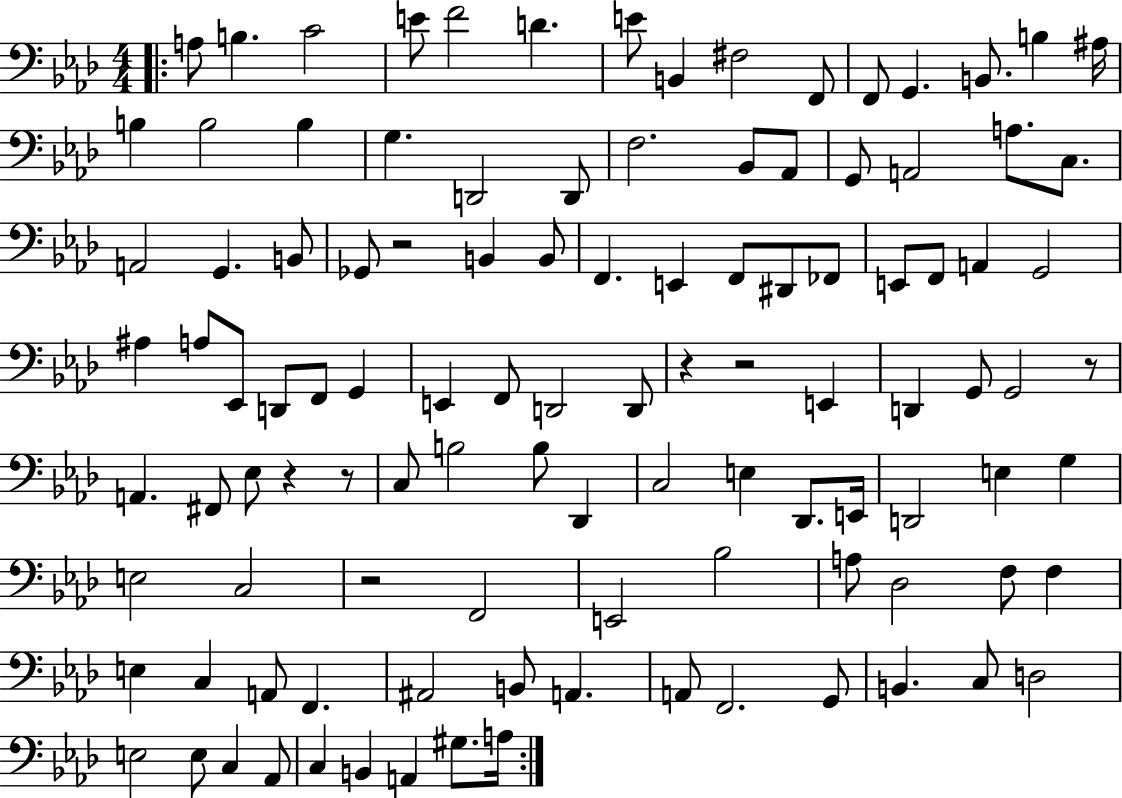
{
  \clef bass
  \numericTimeSignature
  \time 4/4
  \key aes \major
  \repeat volta 2 { \bar ".|:" a8 b4. c'2 | e'8 f'2 d'4. | e'8 b,4 fis2 f,8 | f,8 g,4. b,8. b4 ais16 | \break b4 b2 b4 | g4. d,2 d,8 | f2. bes,8 aes,8 | g,8 a,2 a8. c8. | \break a,2 g,4. b,8 | ges,8 r2 b,4 b,8 | f,4. e,4 f,8 dis,8 fes,8 | e,8 f,8 a,4 g,2 | \break ais4 a8 ees,8 d,8 f,8 g,4 | e,4 f,8 d,2 d,8 | r4 r2 e,4 | d,4 g,8 g,2 r8 | \break a,4. fis,8 ees8 r4 r8 | c8 b2 b8 des,4 | c2 e4 des,8. e,16 | d,2 e4 g4 | \break e2 c2 | r2 f,2 | e,2 bes2 | a8 des2 f8 f4 | \break e4 c4 a,8 f,4. | ais,2 b,8 a,4. | a,8 f,2. g,8 | b,4. c8 d2 | \break e2 e8 c4 aes,8 | c4 b,4 a,4 gis8. a16 | }
}